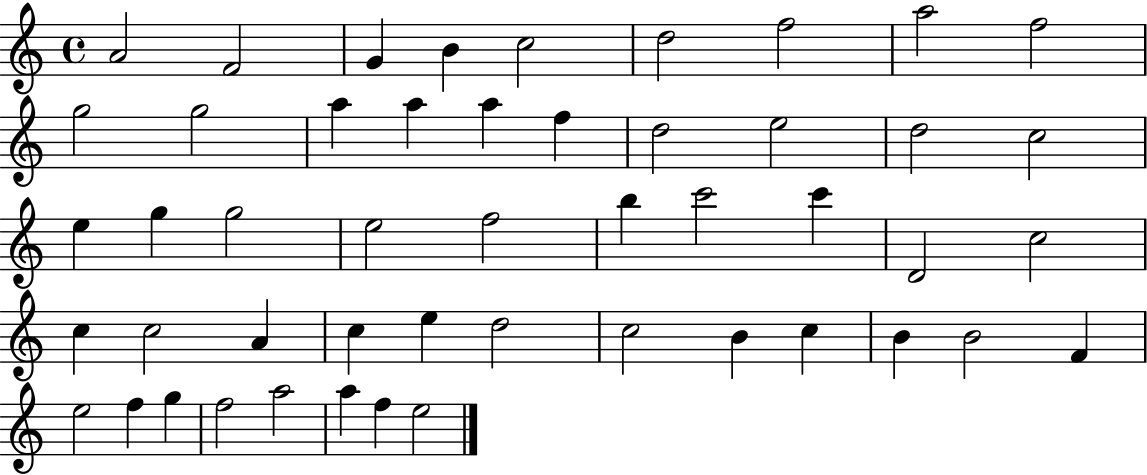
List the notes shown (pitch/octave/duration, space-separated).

A4/h F4/h G4/q B4/q C5/h D5/h F5/h A5/h F5/h G5/h G5/h A5/q A5/q A5/q F5/q D5/h E5/h D5/h C5/h E5/q G5/q G5/h E5/h F5/h B5/q C6/h C6/q D4/h C5/h C5/q C5/h A4/q C5/q E5/q D5/h C5/h B4/q C5/q B4/q B4/h F4/q E5/h F5/q G5/q F5/h A5/h A5/q F5/q E5/h